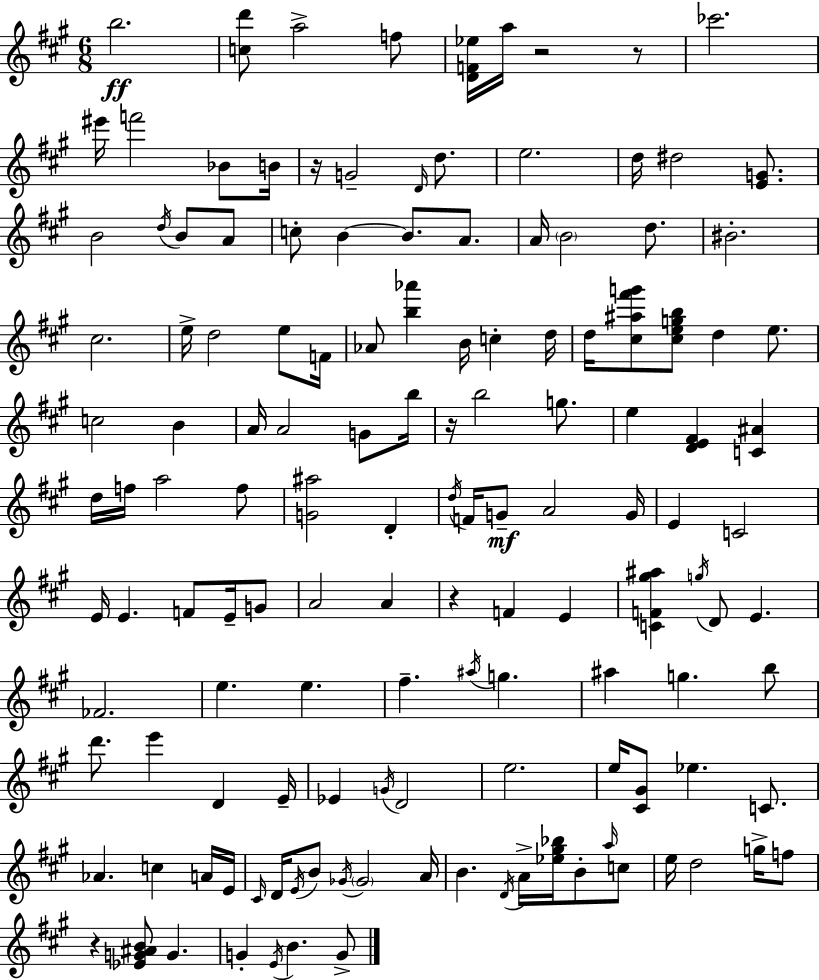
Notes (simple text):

B5/h. [C5,D6]/e A5/h F5/e [D4,F4,Eb5]/s A5/s R/h R/e Cb6/h. E#6/s F6/h Bb4/e B4/s R/s G4/h {D4/s} D5/e. E5/h. D5/s D#5/h [E4,G4]/e. B4/h {D5/s} B4/e A4/e C5/e B4/q B4/e. A4/e. A4/s B4/h D5/e. B#4/h. C#5/h. E5/s D5/h E5/e F4/s Ab4/e [B5,Ab6]/q B4/s C5/q D5/s D5/s [C#5,A#5,F#6,G6]/e [C#5,E5,G5,B5]/e D5/q E5/e. C5/h B4/q A4/s A4/h G4/e B5/s R/s B5/h G5/e. E5/q [D4,E4,F#4]/q [C4,A#4]/q D5/s F5/s A5/h F5/e [G4,A#5]/h D4/q {D5/s} F4/s G4/e A4/h G4/s E4/q C4/h E4/s E4/q. F4/e E4/s G4/e A4/h A4/q R/q F4/q E4/q [C4,F4,G#5,A#5]/q {G5/s} D4/e E4/q. Fb4/h. E5/q. E5/q. F#5/q. {A#5/s} G5/q. A#5/q G5/q. B5/e D6/e. E6/q D4/q E4/s Eb4/q {G4/s} D4/h E5/h. E5/s [C#4,G#4]/e Eb5/q. C4/e. Ab4/q. C5/q A4/s E4/s {C#4/s} D4/s {E4/s} B4/e {Gb4/s} Gb4/h A4/s B4/q. {D4/s} A4/s [Eb5,G#5,Bb5]/s B4/e {A5/s} C5/e E5/s D5/h G5/s F5/e R/q [Eb4,G4,A#4,B4]/e G4/q. G4/q {E4/s} B4/q. G4/e